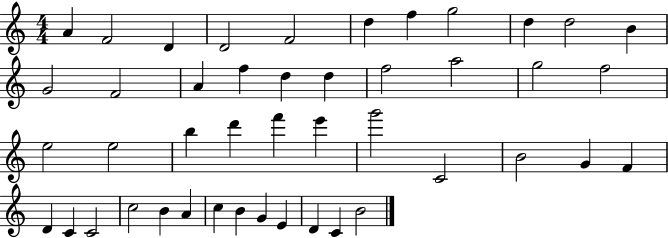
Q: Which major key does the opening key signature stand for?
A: C major